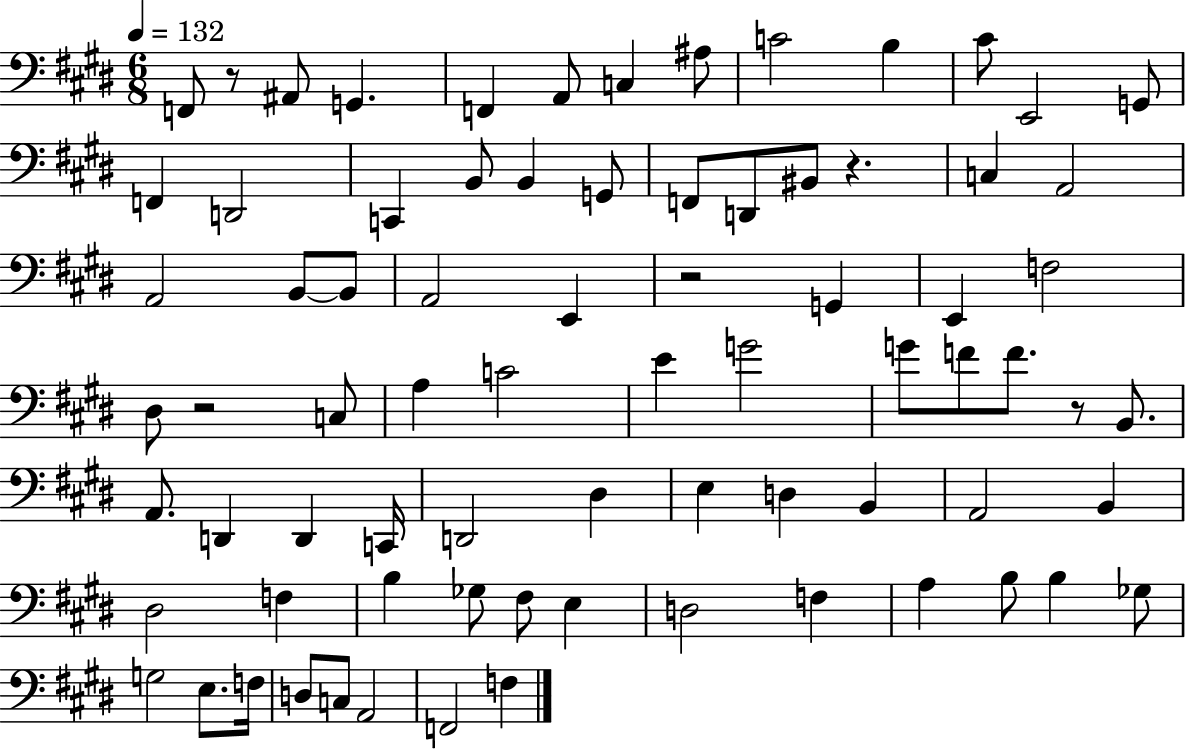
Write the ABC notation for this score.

X:1
T:
M:6/8
L:1/8
Q:1/4=132
K:E clef=bass
=F,, z ^A,, =G,,3 | =F,,2 A,, =C,2 ^A, | =C4 B,2 | C E,,4 =G,, |
=F,,2 =D,,4 | =C,,2 B,, B,,2 =G,, | =F,, =D,, ^B,, z3 | =C,2 A,,4 |
A,,4 B,,- B,, | A,,4 E,,2 | z4 =G,,2 | E,,2 =F,4 |
D, z4 =C, | A,2 =C4 | E2 =G4 | =G =F =F3/2 z B,,3/2 |
A,,3/2 =D,,2 =D,,2 =C,,/2 | =D,,4 ^D,2 | E,2 =D,2 B,,2 | A,,4 B,,2 |
D,4 =F,2 | B,2 _G, F, E,2 | =D,4 =F,2 | A,2 B, B,2 _G, |
=G,4 E,3/2 =F,/2 | =D, =C, A,,4 | =F,,4 =F,2 |]